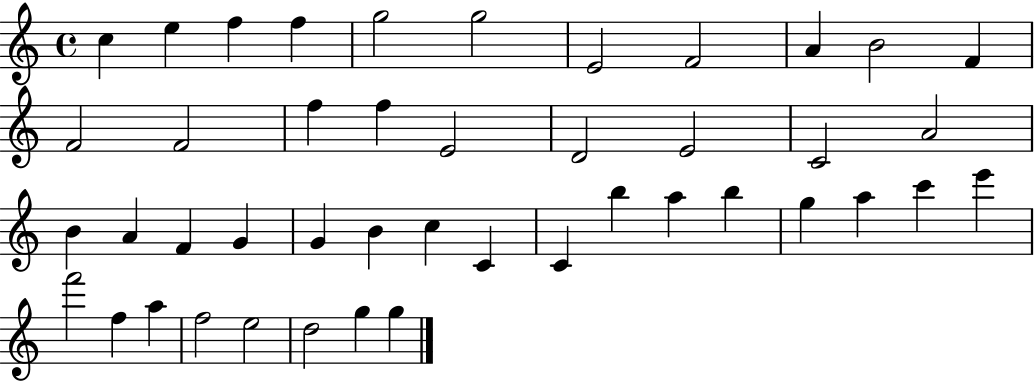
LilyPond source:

{
  \clef treble
  \time 4/4
  \defaultTimeSignature
  \key c \major
  c''4 e''4 f''4 f''4 | g''2 g''2 | e'2 f'2 | a'4 b'2 f'4 | \break f'2 f'2 | f''4 f''4 e'2 | d'2 e'2 | c'2 a'2 | \break b'4 a'4 f'4 g'4 | g'4 b'4 c''4 c'4 | c'4 b''4 a''4 b''4 | g''4 a''4 c'''4 e'''4 | \break f'''2 f''4 a''4 | f''2 e''2 | d''2 g''4 g''4 | \bar "|."
}